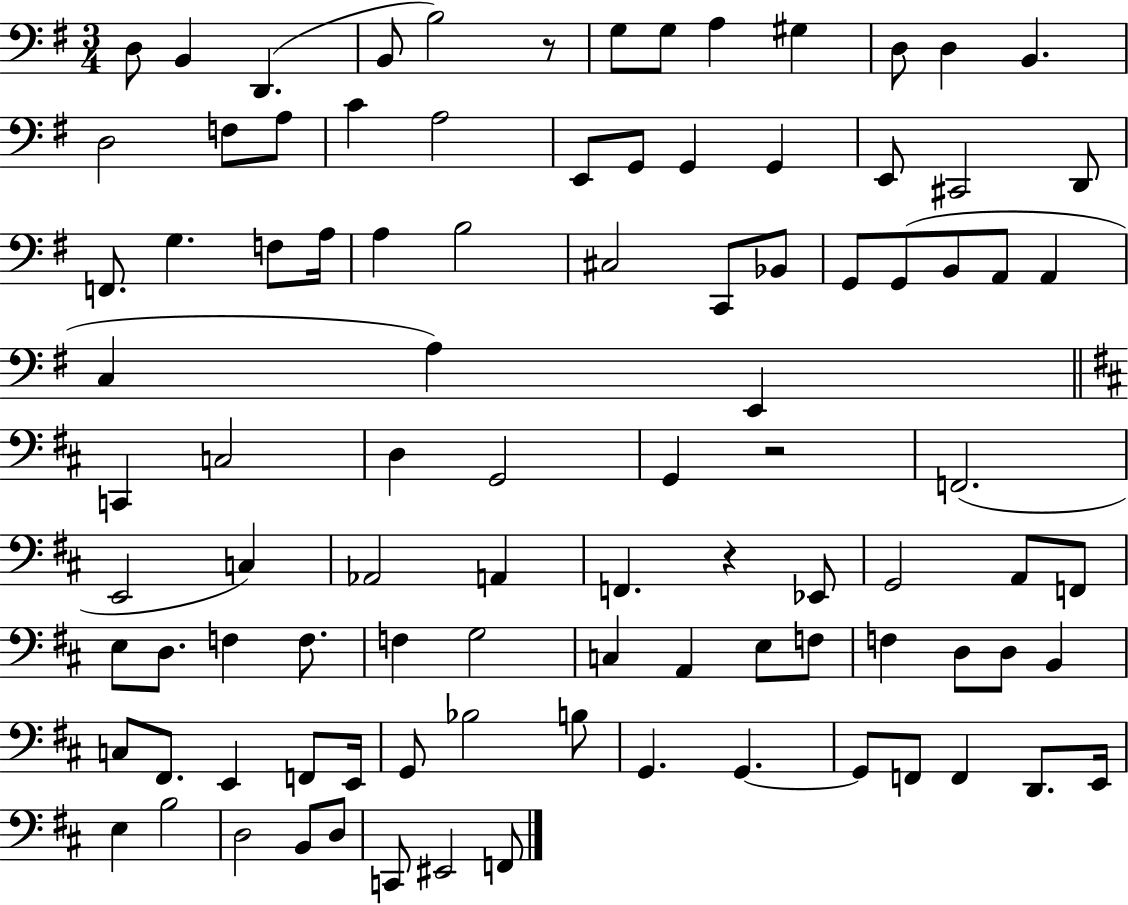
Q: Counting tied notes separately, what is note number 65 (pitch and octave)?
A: E3